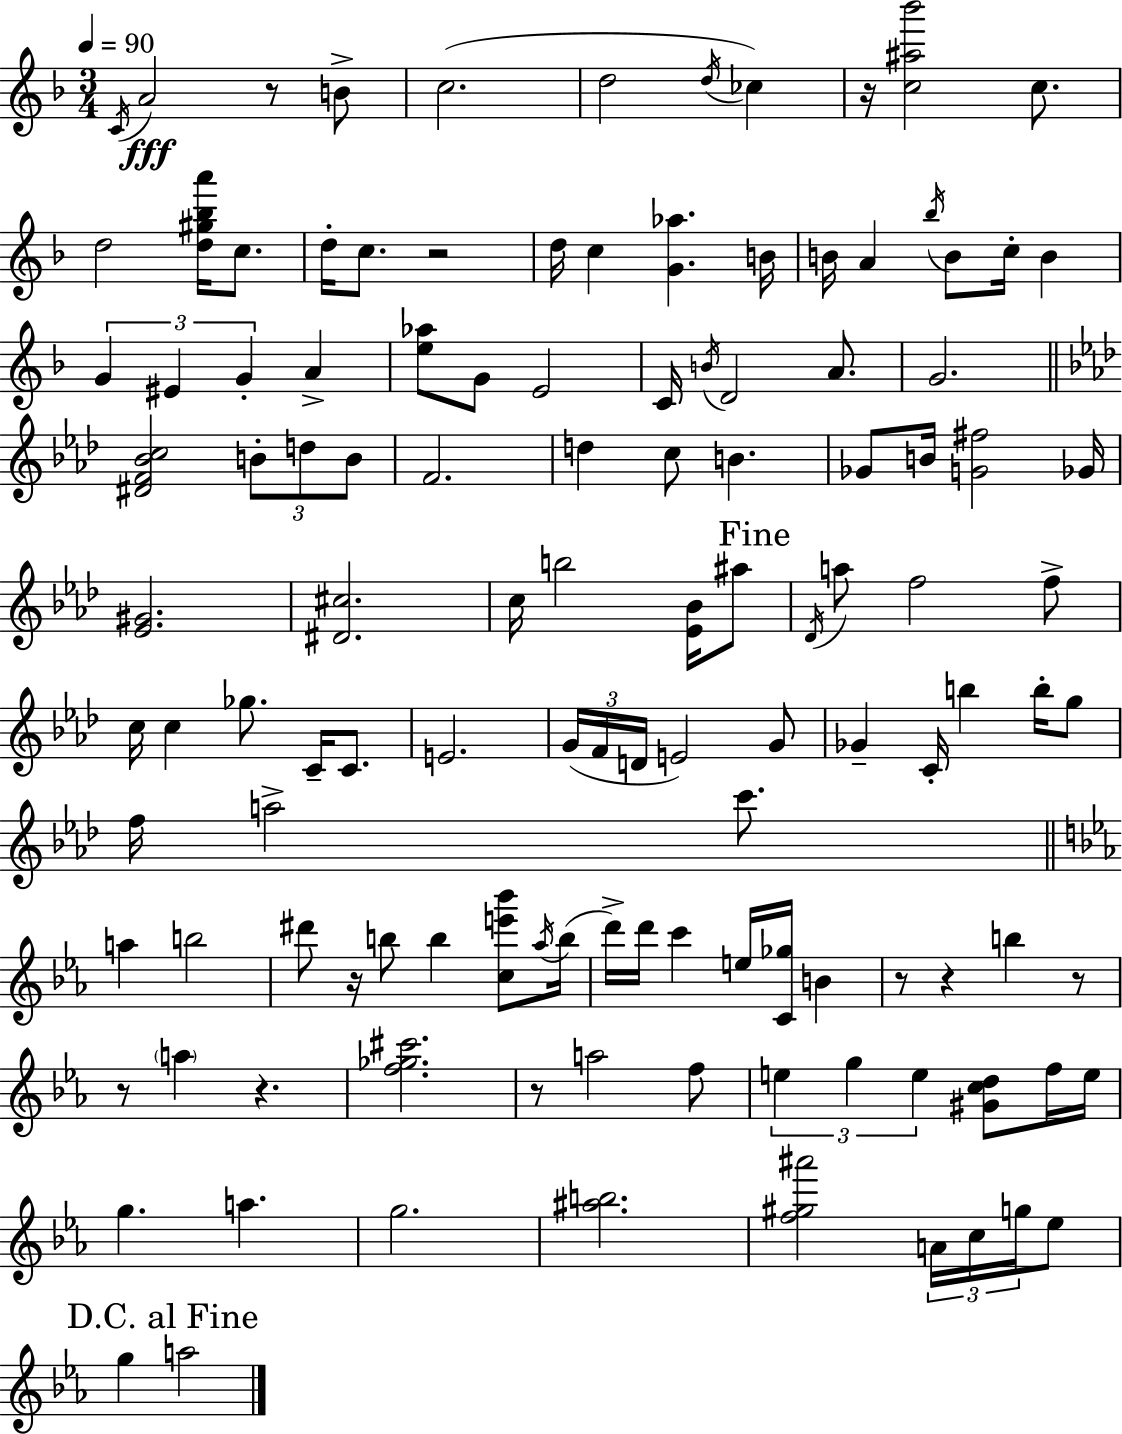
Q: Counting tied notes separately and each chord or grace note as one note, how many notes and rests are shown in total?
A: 123